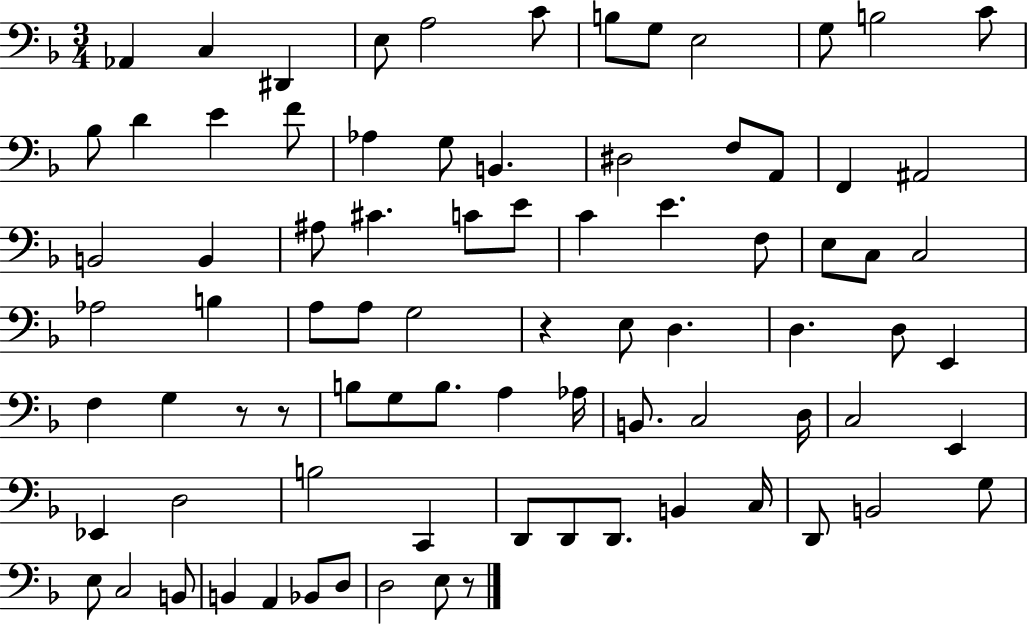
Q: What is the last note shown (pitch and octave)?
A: E3